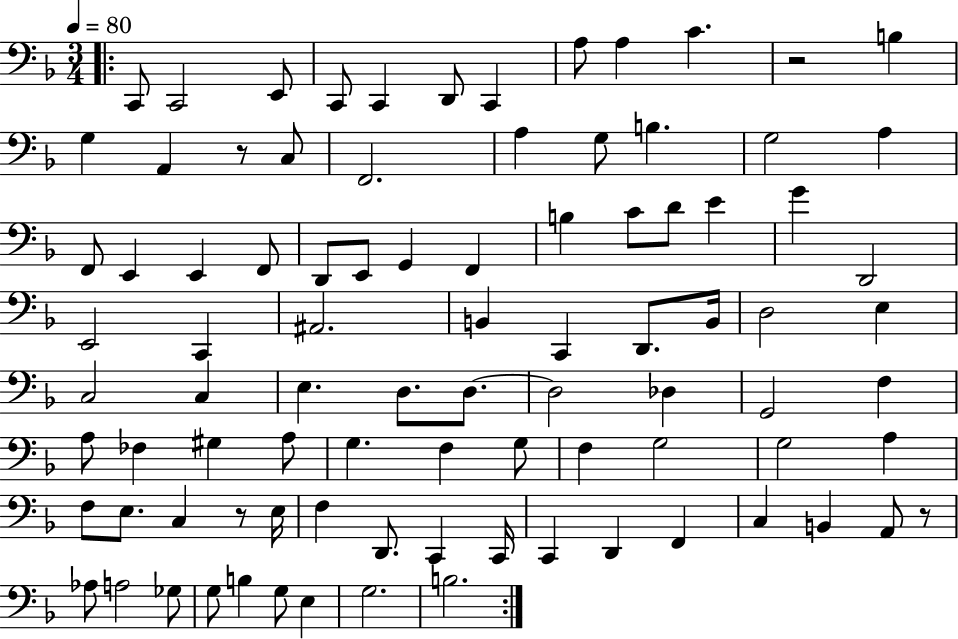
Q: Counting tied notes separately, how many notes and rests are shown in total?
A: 90